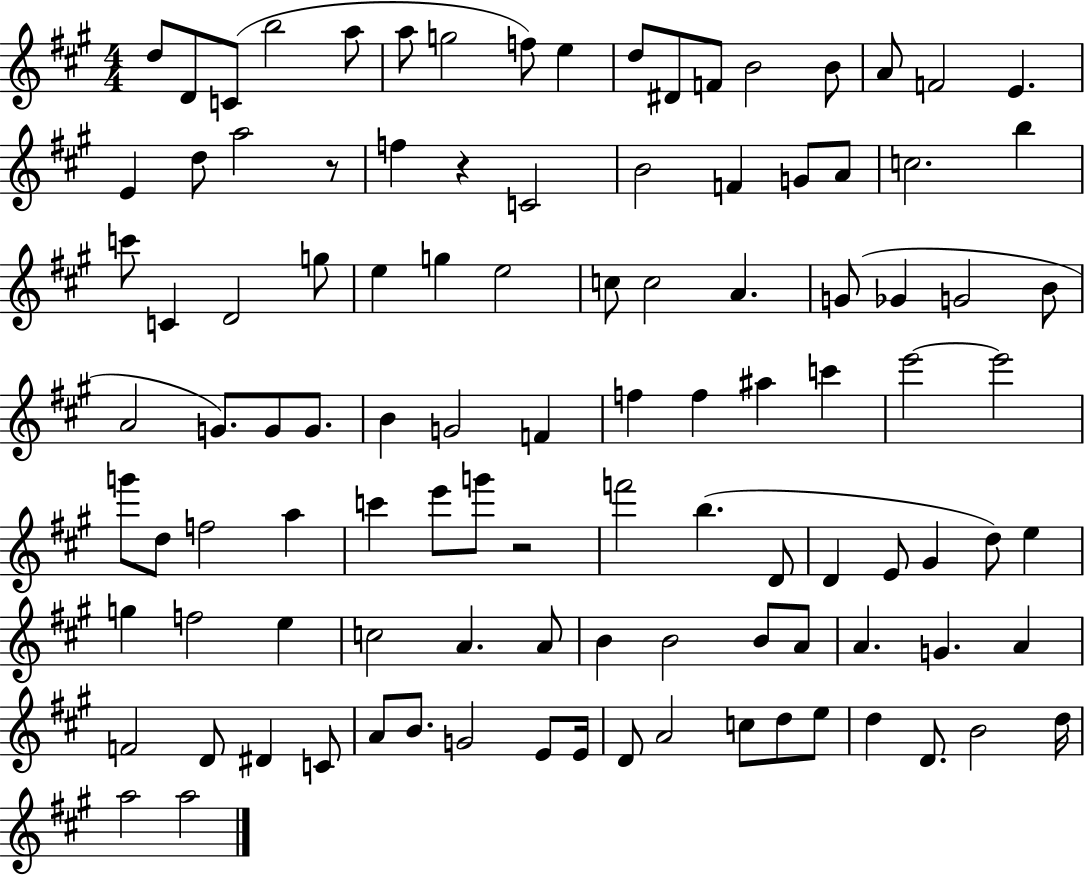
D5/e D4/e C4/e B5/h A5/e A5/e G5/h F5/e E5/q D5/e D#4/e F4/e B4/h B4/e A4/e F4/h E4/q. E4/q D5/e A5/h R/e F5/q R/q C4/h B4/h F4/q G4/e A4/e C5/h. B5/q C6/e C4/q D4/h G5/e E5/q G5/q E5/h C5/e C5/h A4/q. G4/e Gb4/q G4/h B4/e A4/h G4/e. G4/e G4/e. B4/q G4/h F4/q F5/q F5/q A#5/q C6/q E6/h E6/h G6/e D5/e F5/h A5/q C6/q E6/e G6/e R/h F6/h B5/q. D4/e D4/q E4/e G#4/q D5/e E5/q G5/q F5/h E5/q C5/h A4/q. A4/e B4/q B4/h B4/e A4/e A4/q. G4/q. A4/q F4/h D4/e D#4/q C4/e A4/e B4/e. G4/h E4/e E4/s D4/e A4/h C5/e D5/e E5/e D5/q D4/e. B4/h D5/s A5/h A5/h